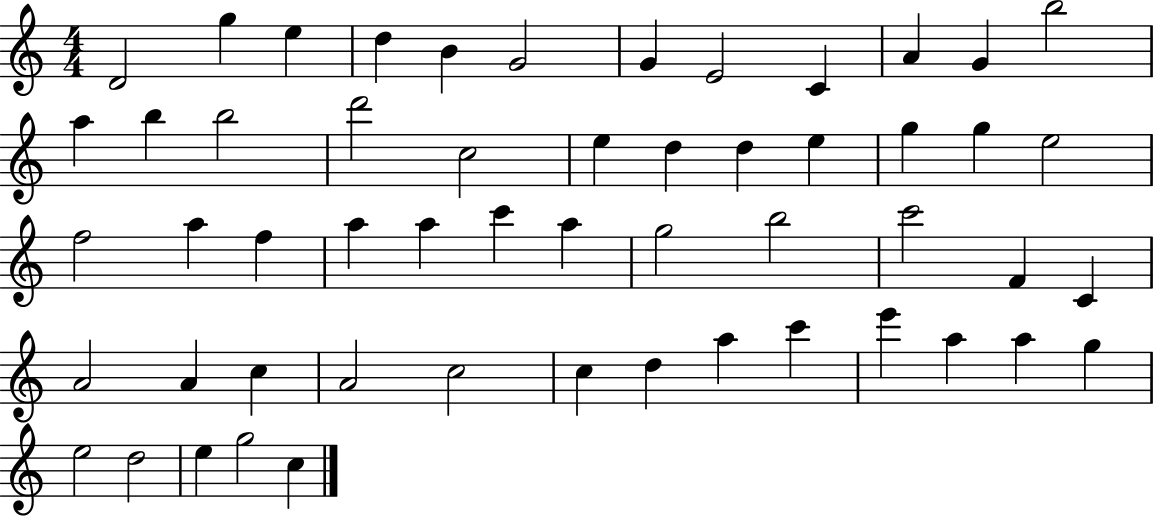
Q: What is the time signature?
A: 4/4